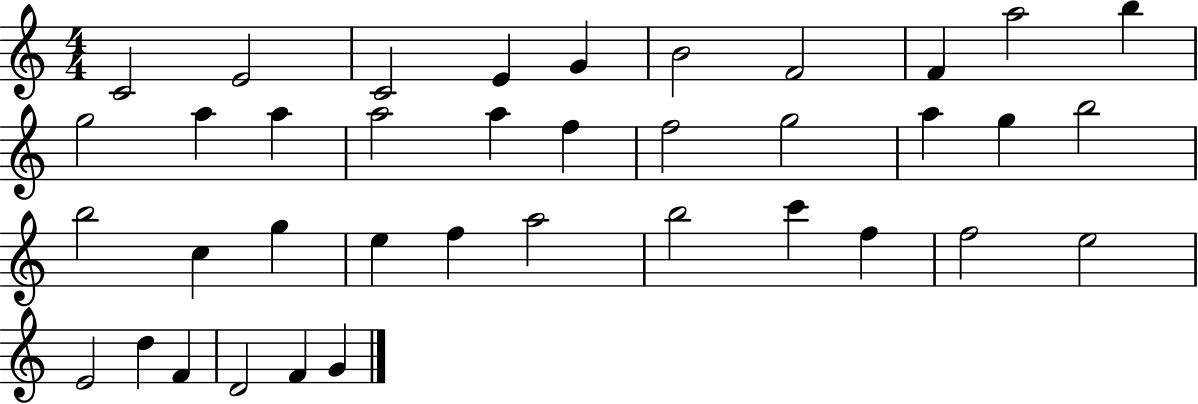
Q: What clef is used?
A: treble